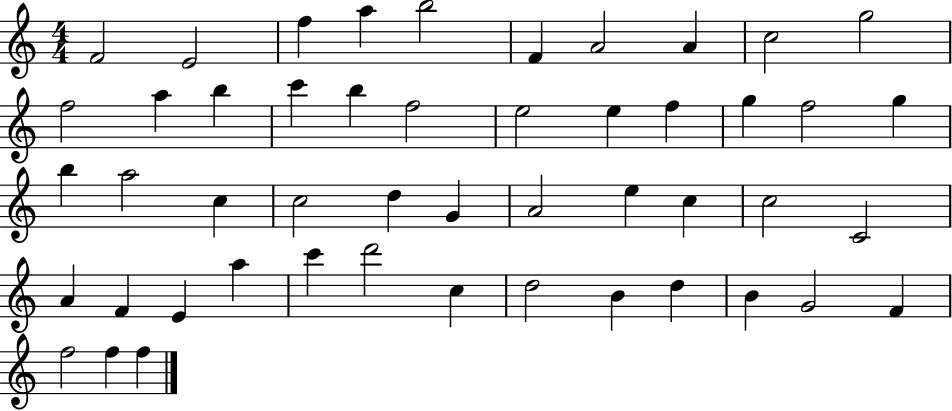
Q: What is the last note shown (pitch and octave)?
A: F5